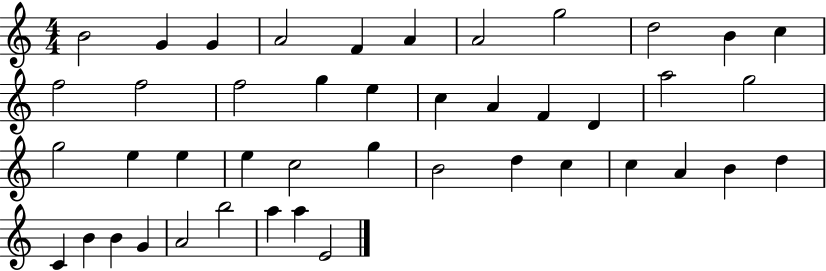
X:1
T:
M:4/4
L:1/8
K:C
B4 G2 G2 | A4 F2 A2 | A4 g4 | d4 B2 c2 |
f4 f4 | f4 g2 e2 | c2 A2 F2 D2 | a4 g4 |
g4 e2 e2 | e2 c4 g2 | B4 d2 c2 | c2 A2 B2 d2 |
C2 B2 B2 G2 | A4 b4 | a2 a2 E4 |]